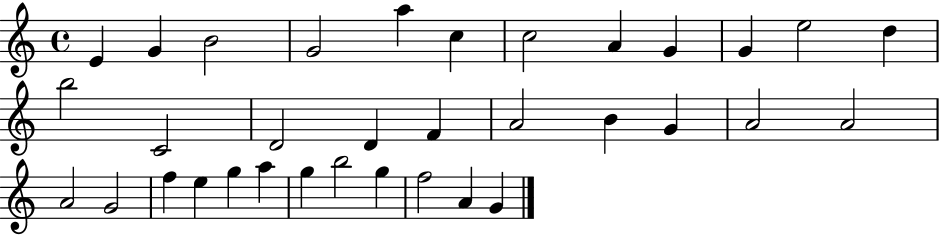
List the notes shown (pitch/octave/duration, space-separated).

E4/q G4/q B4/h G4/h A5/q C5/q C5/h A4/q G4/q G4/q E5/h D5/q B5/h C4/h D4/h D4/q F4/q A4/h B4/q G4/q A4/h A4/h A4/h G4/h F5/q E5/q G5/q A5/q G5/q B5/h G5/q F5/h A4/q G4/q